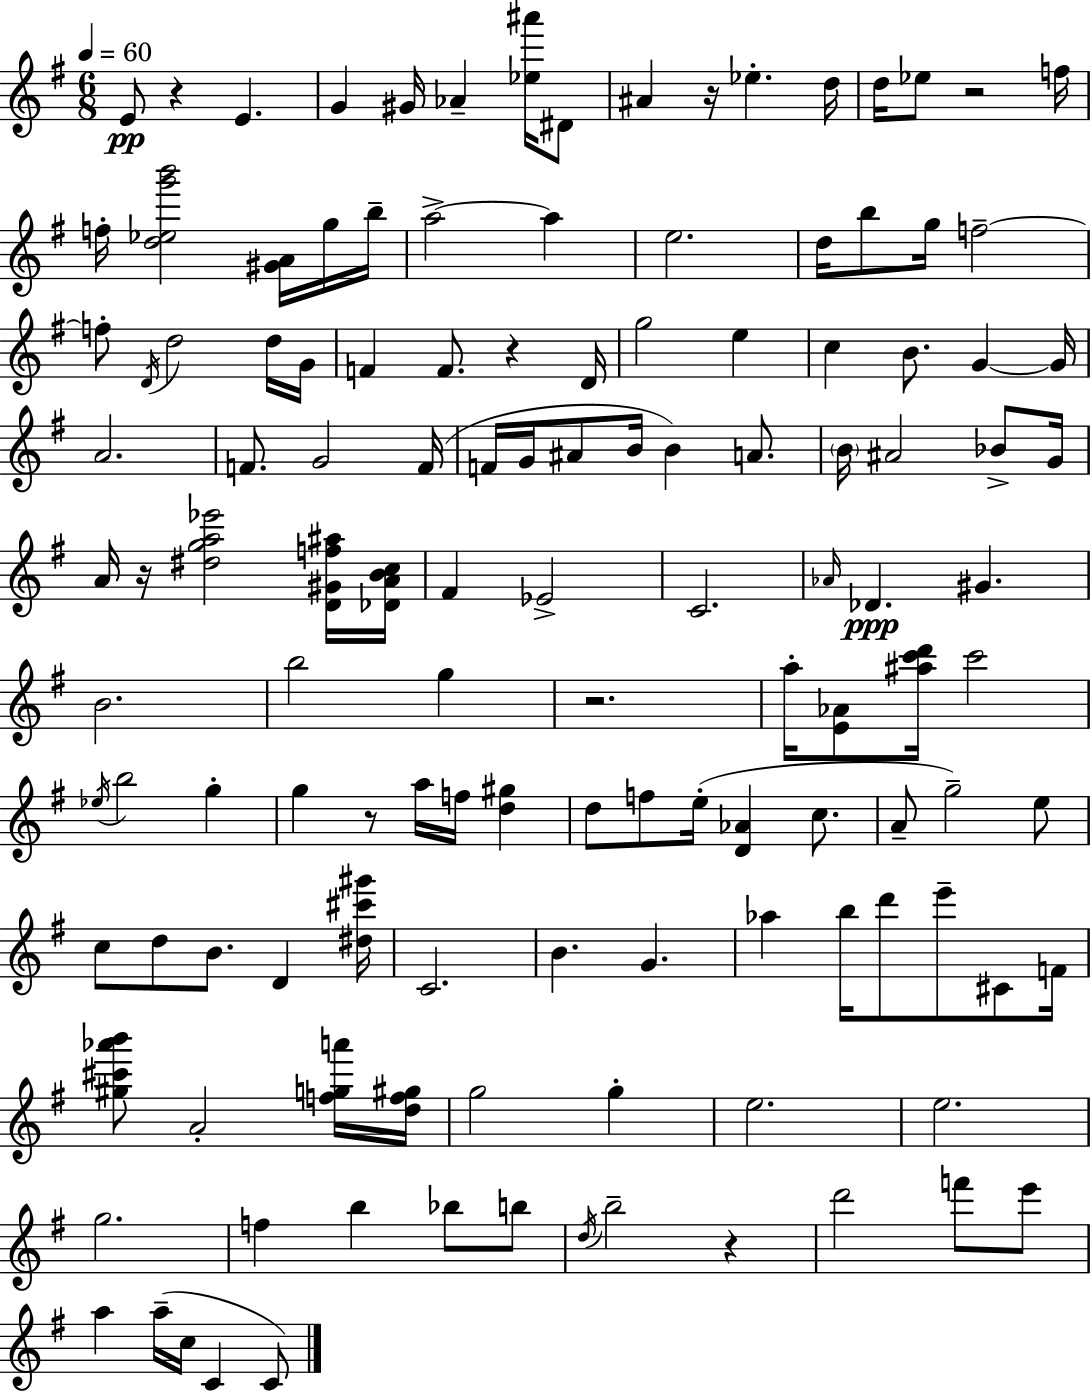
E4/e R/q E4/q. G4/q G#4/s Ab4/q [Eb5,A#6]/s D#4/e A#4/q R/s Eb5/q. D5/s D5/s Eb5/e R/h F5/s F5/s [D5,Eb5,G6,B6]/h [G#4,A4]/s G5/s B5/s A5/h A5/q E5/h. D5/s B5/e G5/s F5/h F5/e {D4/s} D5/h D5/s G4/s F4/q F4/e. R/q D4/s G5/h E5/q C5/q B4/e. G4/q G4/s A4/h. F4/e. G4/h F4/s F4/s G4/s A#4/e B4/s B4/q A4/e. B4/s A#4/h Bb4/e G4/s A4/s R/s [D#5,G5,A5,Eb6]/h [D4,G#4,F5,A#5]/s [Db4,A4,B4,C5]/s F#4/q Eb4/h C4/h. {Ab4/s} Db4/q. G#4/q. B4/h. B5/h G5/q R/h. A5/s [E4,Ab4]/e [A#5,C6,D6]/s C6/h {Eb5/s} B5/h G5/q G5/q R/e A5/s F5/s [D5,G#5]/q D5/e F5/e E5/s [D4,Ab4]/q C5/e. A4/e G5/h E5/e C5/e D5/e B4/e. D4/q [D#5,C#6,G#6]/s C4/h. B4/q. G4/q. Ab5/q B5/s D6/e E6/e C#4/e F4/s [G#5,C#6,Ab6,B6]/e A4/h [F5,G5,A6]/s [D5,F5,G#5]/s G5/h G5/q E5/h. E5/h. G5/h. F5/q B5/q Bb5/e B5/e {D5/s} B5/h R/q D6/h F6/e E6/e A5/q A5/s C5/s C4/q C4/e